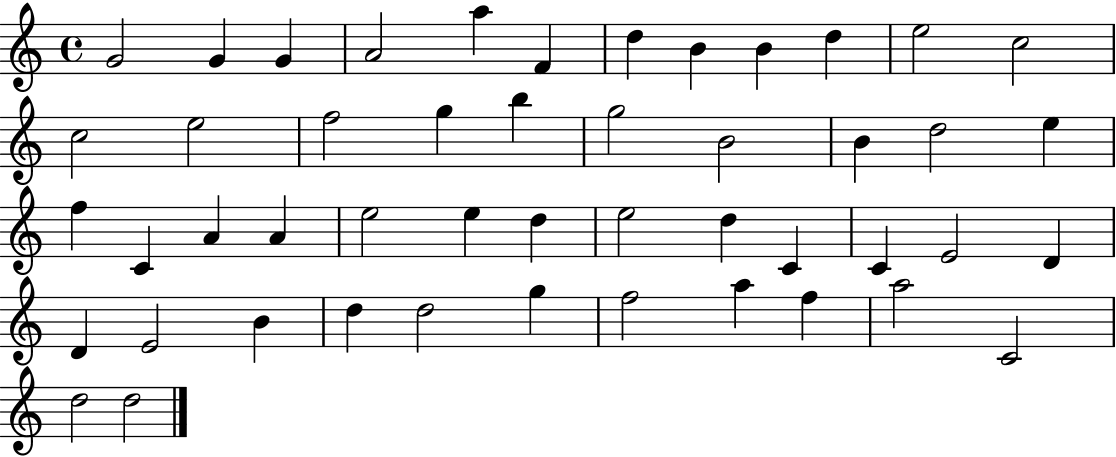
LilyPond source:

{
  \clef treble
  \time 4/4
  \defaultTimeSignature
  \key c \major
  g'2 g'4 g'4 | a'2 a''4 f'4 | d''4 b'4 b'4 d''4 | e''2 c''2 | \break c''2 e''2 | f''2 g''4 b''4 | g''2 b'2 | b'4 d''2 e''4 | \break f''4 c'4 a'4 a'4 | e''2 e''4 d''4 | e''2 d''4 c'4 | c'4 e'2 d'4 | \break d'4 e'2 b'4 | d''4 d''2 g''4 | f''2 a''4 f''4 | a''2 c'2 | \break d''2 d''2 | \bar "|."
}